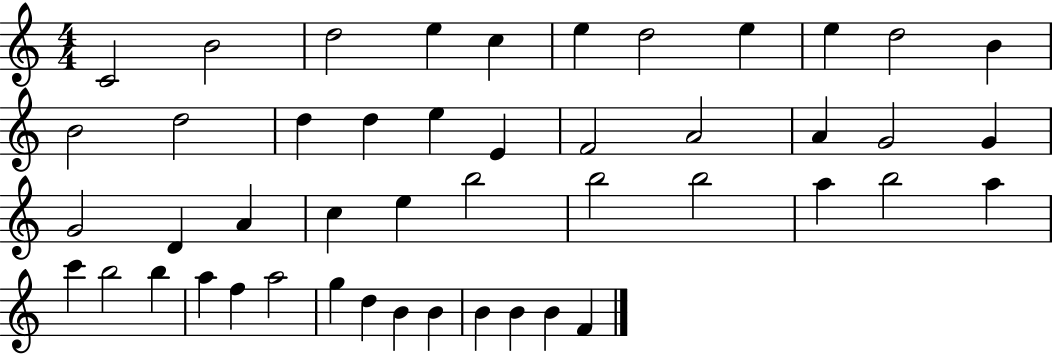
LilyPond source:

{
  \clef treble
  \numericTimeSignature
  \time 4/4
  \key c \major
  c'2 b'2 | d''2 e''4 c''4 | e''4 d''2 e''4 | e''4 d''2 b'4 | \break b'2 d''2 | d''4 d''4 e''4 e'4 | f'2 a'2 | a'4 g'2 g'4 | \break g'2 d'4 a'4 | c''4 e''4 b''2 | b''2 b''2 | a''4 b''2 a''4 | \break c'''4 b''2 b''4 | a''4 f''4 a''2 | g''4 d''4 b'4 b'4 | b'4 b'4 b'4 f'4 | \break \bar "|."
}